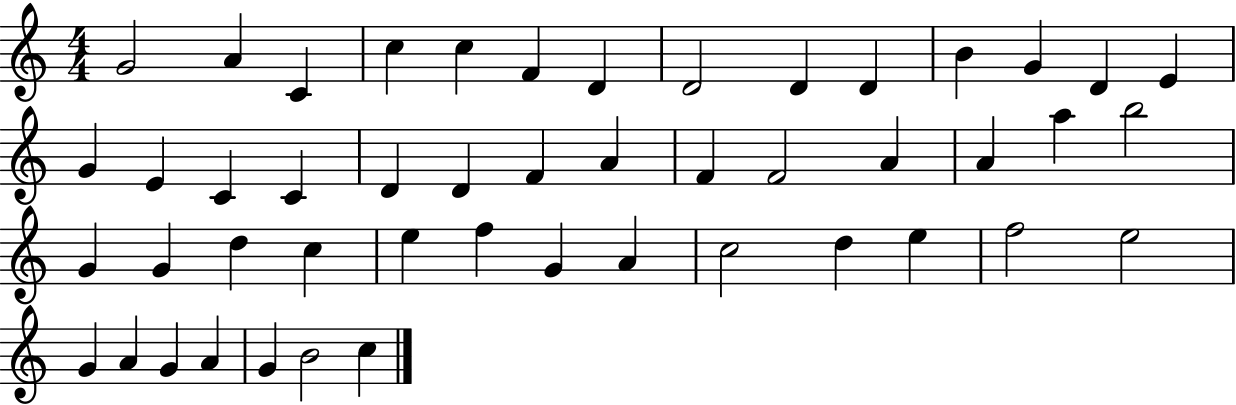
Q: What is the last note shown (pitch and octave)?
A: C5